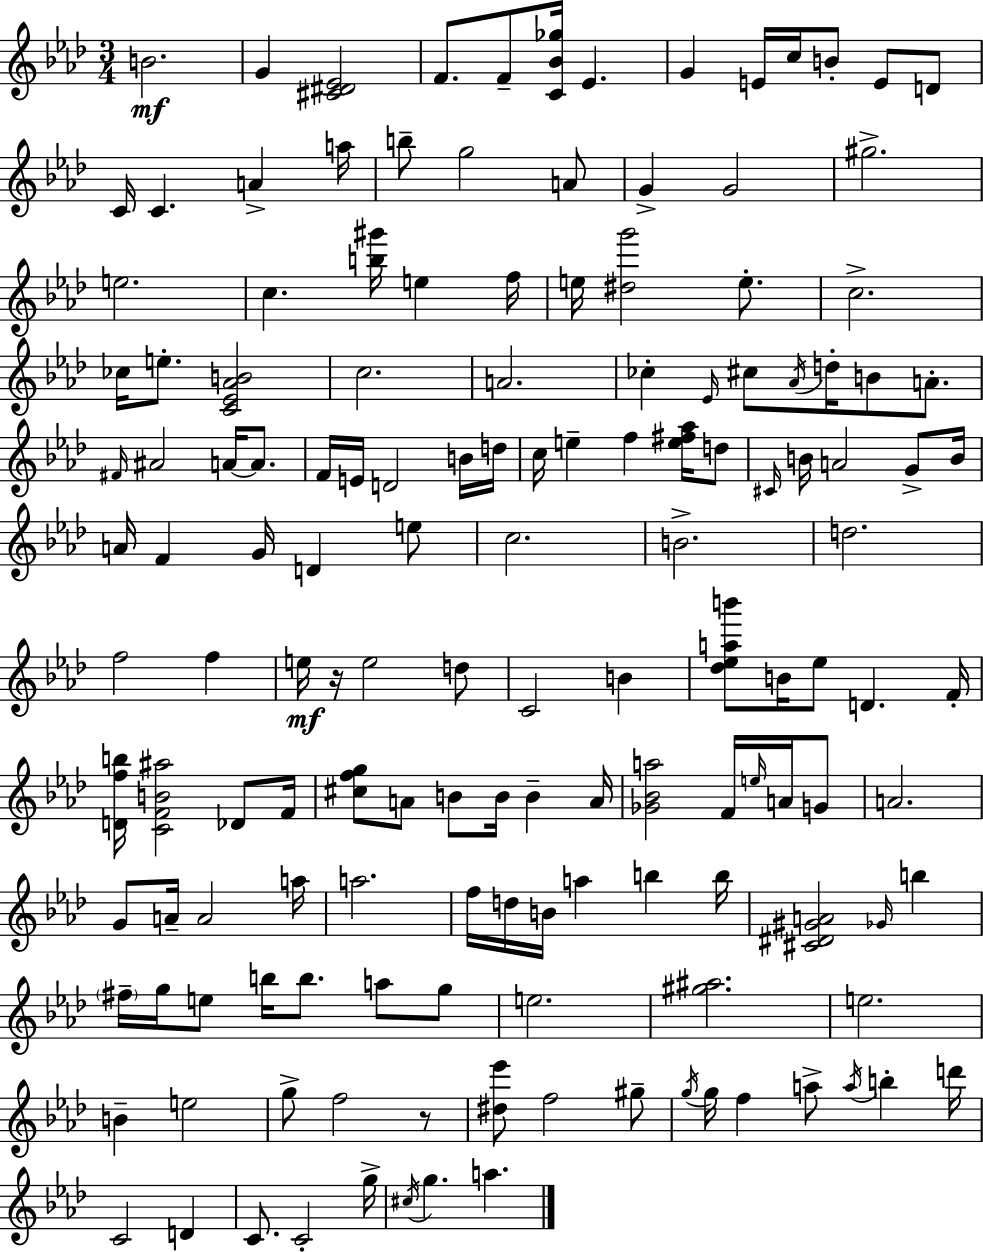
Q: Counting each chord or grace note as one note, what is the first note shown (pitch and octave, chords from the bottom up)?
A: B4